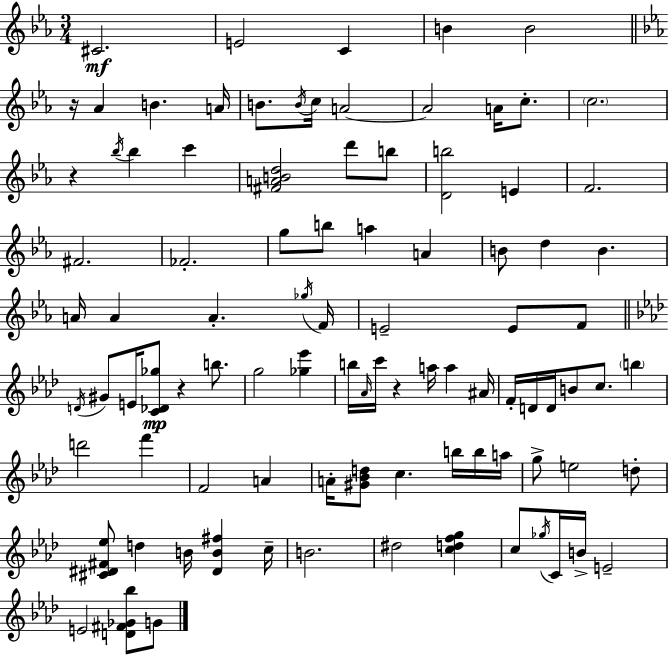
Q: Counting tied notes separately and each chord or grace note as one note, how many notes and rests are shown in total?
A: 94